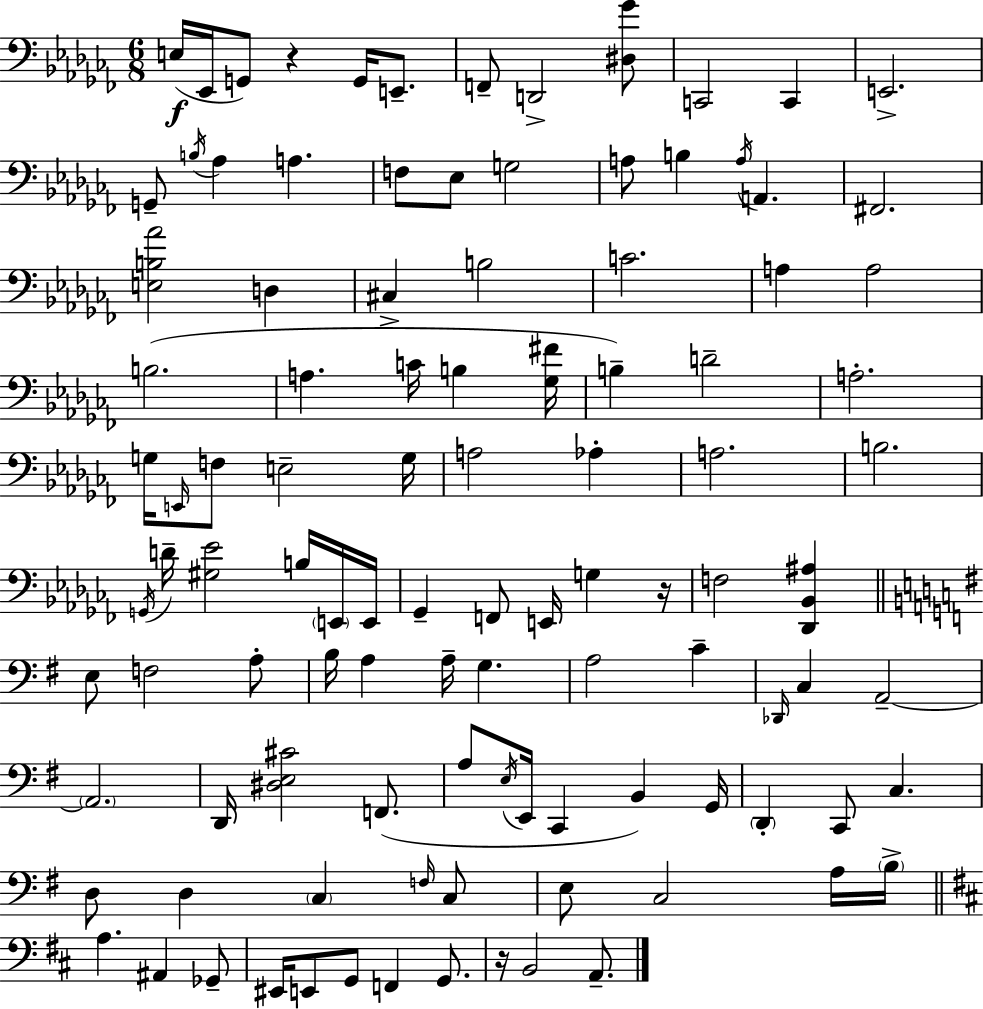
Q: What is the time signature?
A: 6/8